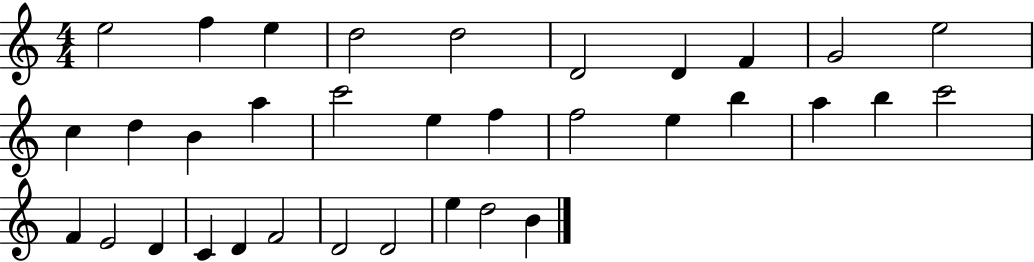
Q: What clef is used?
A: treble